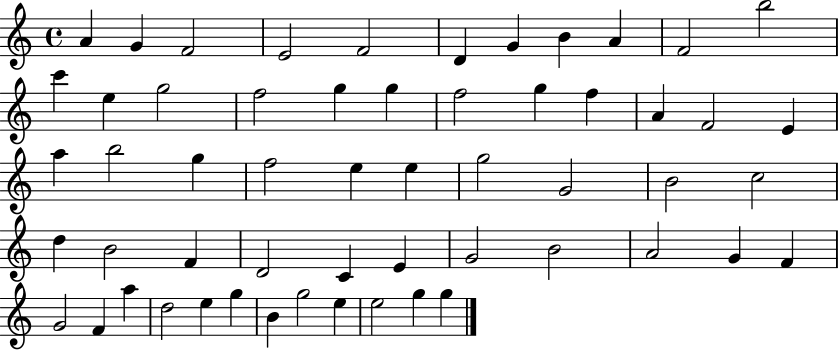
{
  \clef treble
  \time 4/4
  \defaultTimeSignature
  \key c \major
  a'4 g'4 f'2 | e'2 f'2 | d'4 g'4 b'4 a'4 | f'2 b''2 | \break c'''4 e''4 g''2 | f''2 g''4 g''4 | f''2 g''4 f''4 | a'4 f'2 e'4 | \break a''4 b''2 g''4 | f''2 e''4 e''4 | g''2 g'2 | b'2 c''2 | \break d''4 b'2 f'4 | d'2 c'4 e'4 | g'2 b'2 | a'2 g'4 f'4 | \break g'2 f'4 a''4 | d''2 e''4 g''4 | b'4 g''2 e''4 | e''2 g''4 g''4 | \break \bar "|."
}